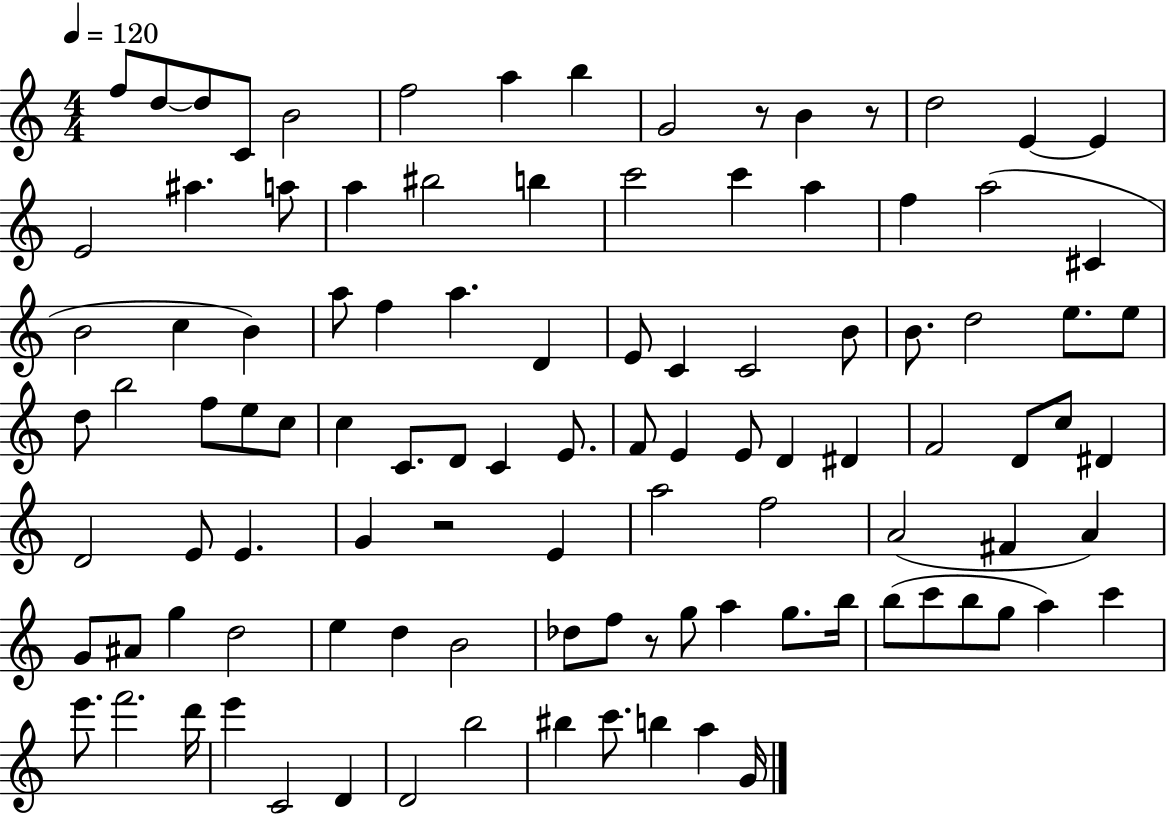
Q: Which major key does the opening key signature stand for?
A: C major